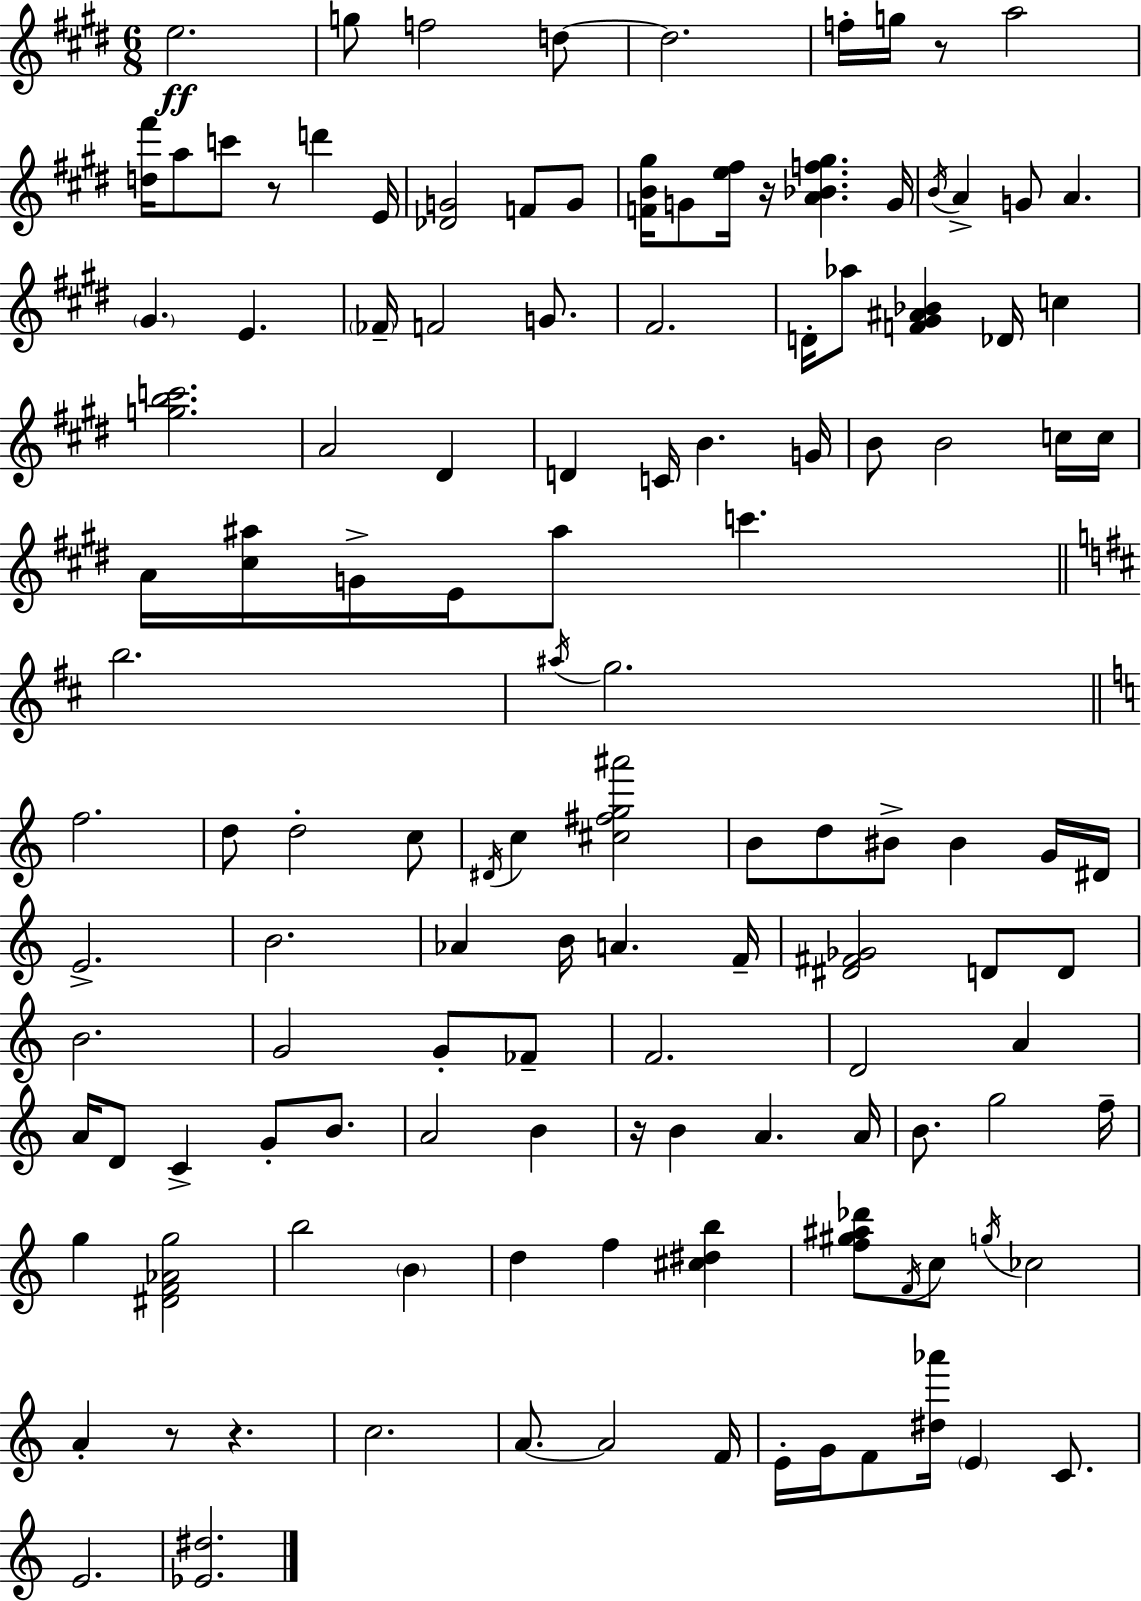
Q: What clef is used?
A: treble